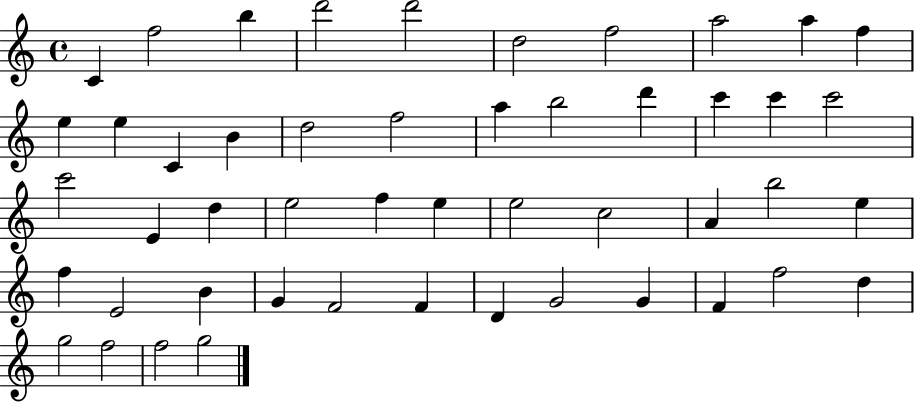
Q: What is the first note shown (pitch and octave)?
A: C4